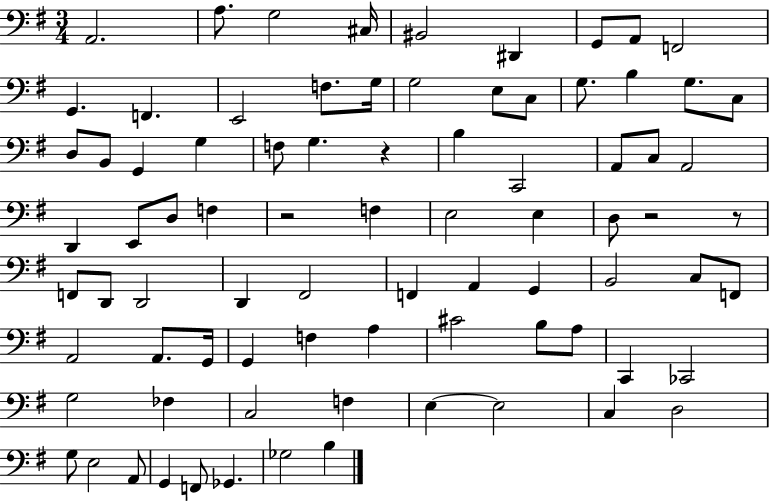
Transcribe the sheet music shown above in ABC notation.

X:1
T:
M:3/4
L:1/8
K:G clef=bass
A,,6 | A,3/2 G,4 ^C,/2 | ^B,,4 ^D,,2 | G,, A,, =F,,4 |
G,,3 =F,,3 | E,,4 =F,3/2 G,/2 | G,4 E, C, | G,3/2 B,2 G,3/2 C, |
D, B,, G,,2 G,2 | =F, G,3 z2 | B,2 C,,4 | A,, C, A,,4 |
D,,2 E,, D, =F,2 | z4 =F,2 | E,4 E,2 | D, z4 z |
=F,, D,, D,,4 | D,,2 F,,4 | =F,,2 A,,2 G,,2 | B,,4 C, =F,, |
A,,4 A,,3/2 G,,/2 | G,,2 =F,2 A,2 | ^C4 B, A, | C,,2 _C,,4 |
G,4 _F,2 | C,4 =F,2 | E,2- E,4 | C,2 D,4 |
G, E,4 A,, | G,,2 =F,, _G,,3 | _G,4 B,2 |]